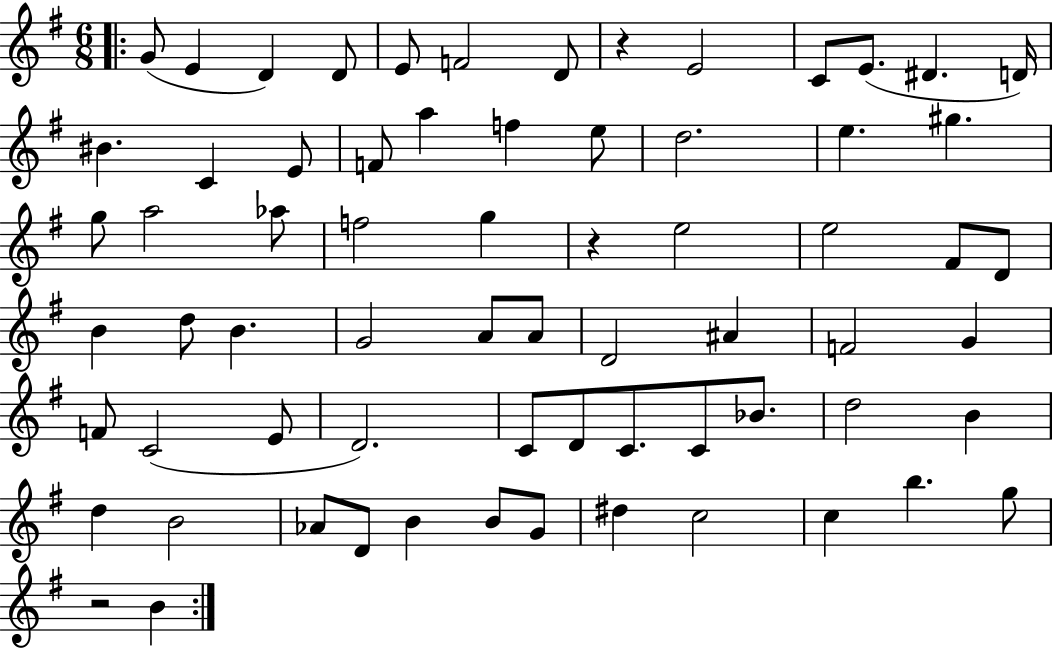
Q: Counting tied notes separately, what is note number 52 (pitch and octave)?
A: B4